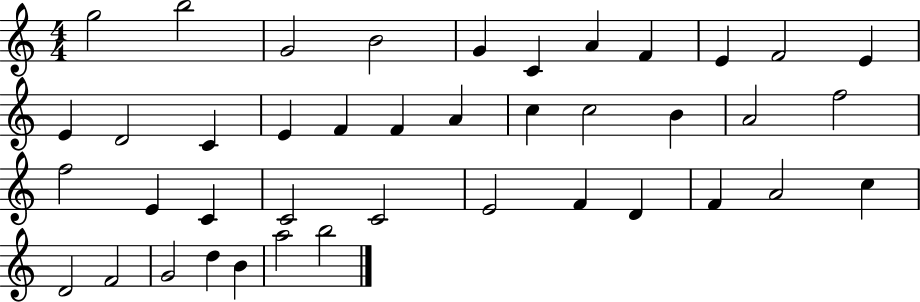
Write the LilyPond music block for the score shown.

{
  \clef treble
  \numericTimeSignature
  \time 4/4
  \key c \major
  g''2 b''2 | g'2 b'2 | g'4 c'4 a'4 f'4 | e'4 f'2 e'4 | \break e'4 d'2 c'4 | e'4 f'4 f'4 a'4 | c''4 c''2 b'4 | a'2 f''2 | \break f''2 e'4 c'4 | c'2 c'2 | e'2 f'4 d'4 | f'4 a'2 c''4 | \break d'2 f'2 | g'2 d''4 b'4 | a''2 b''2 | \bar "|."
}